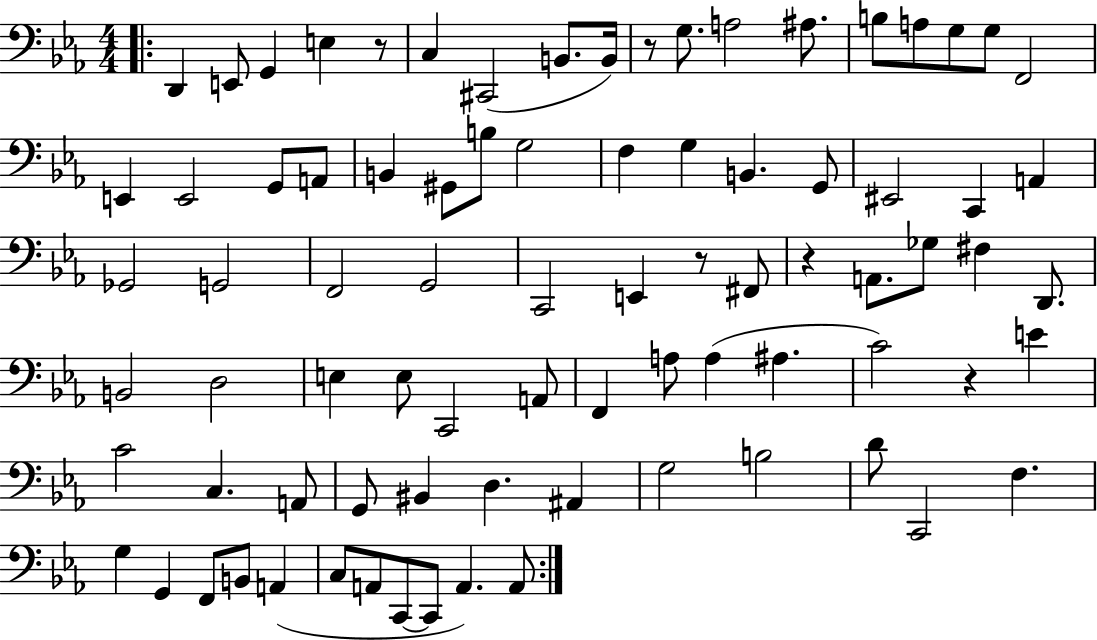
{
  \clef bass
  \numericTimeSignature
  \time 4/4
  \key ees \major
  \repeat volta 2 { \bar ".|:" d,4 e,8 g,4 e4 r8 | c4 cis,2( b,8. b,16) | r8 g8. a2 ais8. | b8 a8 g8 g8 f,2 | \break e,4 e,2 g,8 a,8 | b,4 gis,8 b8 g2 | f4 g4 b,4. g,8 | eis,2 c,4 a,4 | \break ges,2 g,2 | f,2 g,2 | c,2 e,4 r8 fis,8 | r4 a,8. ges8 fis4 d,8. | \break b,2 d2 | e4 e8 c,2 a,8 | f,4 a8 a4( ais4. | c'2) r4 e'4 | \break c'2 c4. a,8 | g,8 bis,4 d4. ais,4 | g2 b2 | d'8 c,2 f4. | \break g4 g,4 f,8 b,8 a,4( | c8 a,8 c,8~ c,8 a,4.) a,8 | }
}